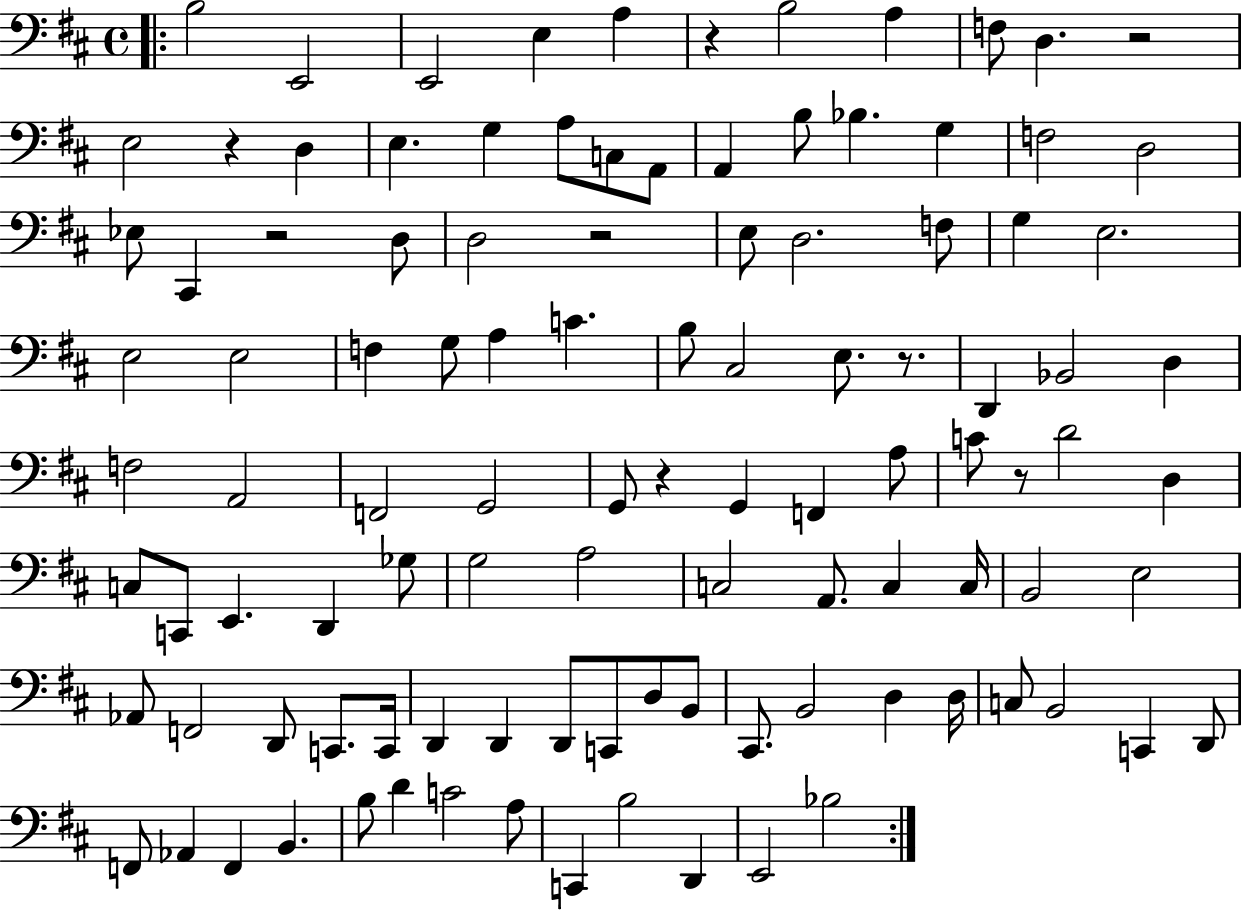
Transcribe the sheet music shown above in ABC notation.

X:1
T:
M:C
L:1/8
K:D clef=bass
|: B,4 E,,4 | E,,4 E,2 A,2 | z2 B,4 A,2 | =F, D,3 z4 |
E,4 z2 D,2 | E,3 G,2 A, =C, A,, | A,,2 B, _B,3 G,2 | =F,4 D,4 |
_E, C,,2 z4 D, | D,4 z4 | E, D,6 =F, | G,2 E,6 |
E,4 E,4 | =F,2 G, A,2 =C3 | B, C,4 E,3/2 z3/2 | D,,2 _B,,4 D,2 |
=F,4 A,,4 | =F,,4 G,,4 | G,, z2 G,,2 =F,,2 A, | =C z D4 D,2 |
=C, =C,, E,,3 D,,2 _G, | G,4 A,4 | =C,4 A,,3/2 =C,2 =C,/2 | B,,4 E,4 |
_A,, =F,,4 D,, =C,,3/2 =C,,/2 | D,,2 D,,2 D,, =C,, D, B,, | C,,3/2 B,,4 D,2 D,/2 | =C, B,,4 =C,,2 D,, |
=F,, _A,,2 =F,,2 B,,3 | B, D2 =C4 A, | =C,,2 B,4 D,,2 | E,,4 _B,4 :|